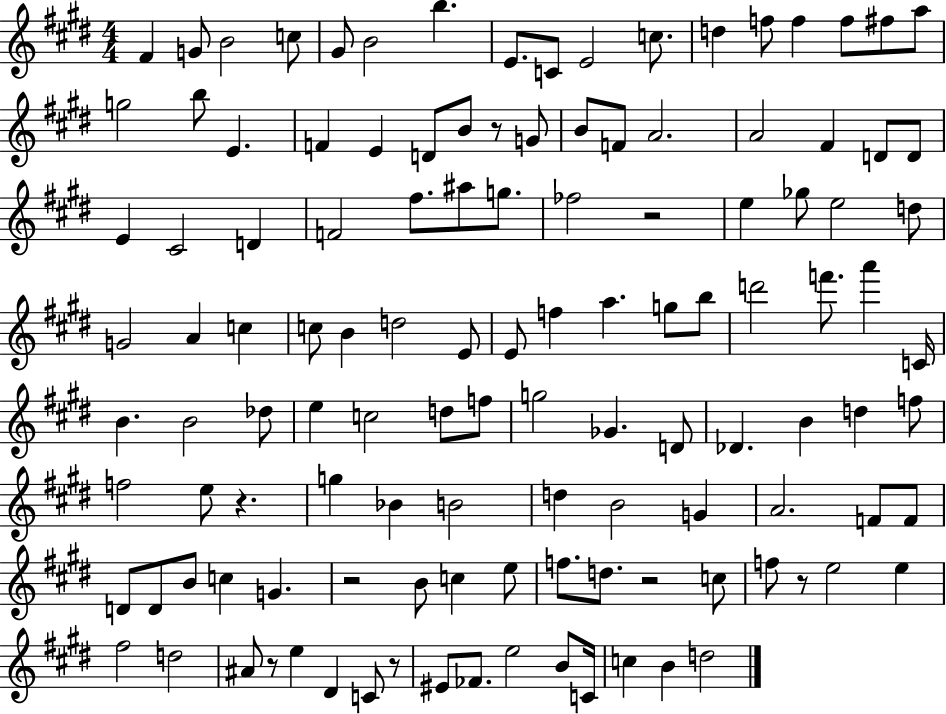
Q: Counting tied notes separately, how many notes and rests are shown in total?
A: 121